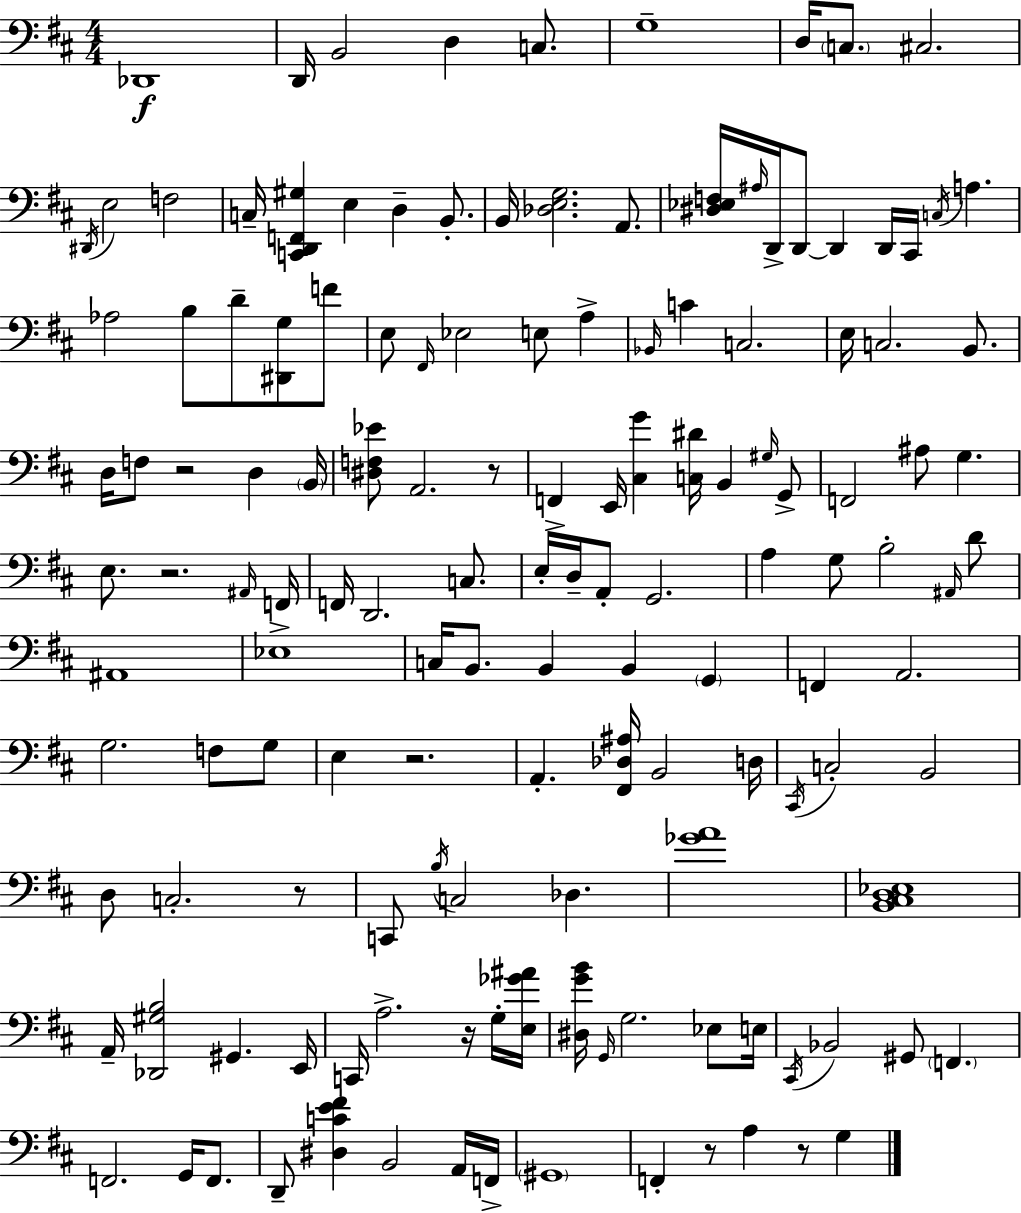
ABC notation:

X:1
T:
M:4/4
L:1/8
K:D clef=bass
!f!_D,,8 | D,,/2 B,,4 D,2 =C,3/2 | !tenuto!G,8 | D,/2 =C,3/2 ^C,6 |
{/^D,,/2} E,4 =F,4 | !tenuto!=C,/2 [=C,,D,,=F,,^G,]2 E,2 !tenuto!D,2 .B,,3/2 | B,,/2 [_D,E,G,]6 A,,3/2 | [^D,_E,=F,]/2 {^A,/2} !accent!=D,,/2 =D,,- =D,,2 =D,,/2 C,,/2 {/=C,/2} =A,3 |
_A,4 B, !tenuto!D [^D,,G,] =F | E, {F,,/2} _E,4 =E, !accent!A,2 | {_B,,/2} =C2 =C,6 | E,/2 =C,6 B,,3/2 |
D,/2 =F, z4 D,2 B,,/2 | [^D,=F,_E] A,,6 z | !accent!=F,,2 E,,/2 [C,G]2 [=C,^D]/2 B,,2 {^G,/2} !accent!=G,, | =F,,4 ^A, G,3 |
E,3/2 z6 {^A,,/2} =F,,/2 | =F,,/2 D,,6 =C,3/2 | .E,/2 !tenuto!D,/2 .A,, G,,6 | A,2 G, .B,4 {^A,,/2} D |
^A,,8 | !accent!_E,8 | =C,/2 B,,3/2 B,,2 B,,2 G,,2 | =F,,2 A,,6 |
G,6 =F, G, | E,2 z6 | .A,,3 [F,,_D,^A,]/2 B,,4 =D,/2 | {/C,,/2} .=C,4 B,,4 |
D, .=C,6 z | =C,, {/B,/2} =C,4 _D,3 | [_GA]8 | [B,,C,D,_E,]8 |
!tenuto!A,,/2 [_D,,^G,B,]4 ^G,,3 E,,/2 | =C,,/2 !accent!A,6 z/2 .G,/2 [E,_G^A]/2 | [^D,GB]/2 {G,,/2} G,6 _E, =E,/2 | {/C,,/2} _B,,4 ^G,, =F,,3 |
=F,,6 G,,/2 =F,,3/2 | !tenuto!D,, [^D,=CEF]2 B,,4 A,,/2 !accent!=F,,/2 | ^G,,8 | .=F,,2 z A,2 z G,2 |]